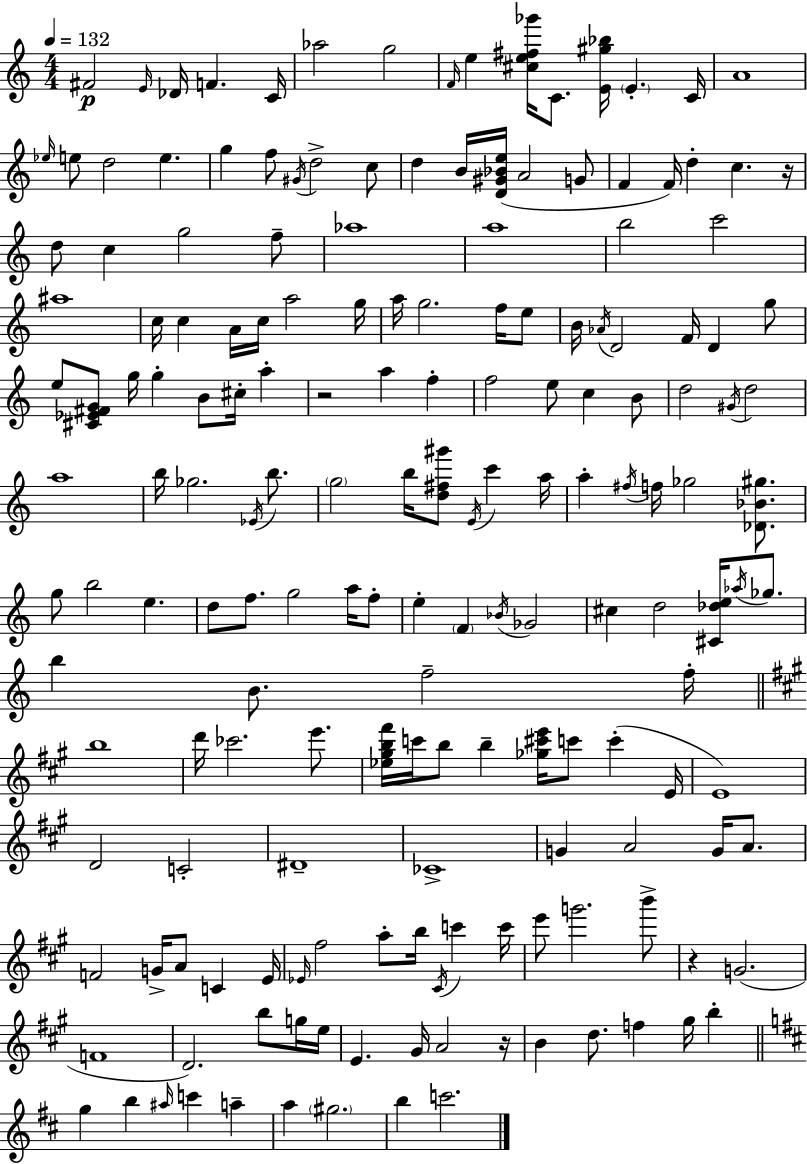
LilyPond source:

{
  \clef treble
  \numericTimeSignature
  \time 4/4
  \key a \minor
  \tempo 4 = 132
  fis'2\p \grace { e'16 } des'16 f'4. c'16 | aes''2 g''2 | \grace { f'16 } e''4 <cis'' e'' fis'' ges'''>16 c'8. <e' gis'' bes''>16 \parenthesize e'4.-. c'16 | a'1 | \break \grace { ees''16 } e''8 d''2 e''4. | g''4 f''8 \acciaccatura { gis'16 } d''2-> c''8 | d''4 b'16 <d' gis' bes' e''>16( a'2 g'8 | f'4 f'16) d''4-. c''4. r16 | \break d''8 c''4 g''2 f''8-- | aes''1 | a''1 | b''2 c'''2 | \break ais''1 | c''16 c''4 a'16 c''16 a''2 g''16 | a''16 g''2. f''16 e''8 | b'16 \acciaccatura { aes'16 } d'2 f'16 d'4 g''8 | \break e''8 <cis' ees' fis' g'>8 g''16 g''4-. b'8 cis''16-. a''4-. | r2 a''4 f''4-. | f''2 e''8 c''4 b'8 | d''2 \acciaccatura { gis'16 } d''2 | \break a''1 | b''16 ges''2. \acciaccatura { ees'16 } b''8. | \parenthesize g''2 b''16 <d'' fis'' gis'''>8 \acciaccatura { e'16 } c'''4 a''16 | a''4-. \acciaccatura { fis''16 } f''16 ges''2 <des' bes' gis''>8. | \break g''8 b''2 e''4. | d''8 f''8. g''2 a''16 f''8-. | e''4-. \parenthesize f'4 \acciaccatura { bes'16 } ges'2 | cis''4 d''2 <cis' des'' e''>16 \acciaccatura { aes''16 } ges''8. | \break b''4 b'8. f''2-- f''16-. | \bar "||" \break \key a \major b''1 | d'''16 ces'''2. e'''8. | <ees'' gis'' b'' fis'''>16 c'''16 b''8 b''4-- <ges'' cis''' e'''>16 c'''8 c'''4-.( e'16 | e'1) | \break d'2 c'2-. | dis'1-- | ces'1-> | g'4 a'2 g'16 a'8. | \break f'2 g'16-> a'8 c'4 e'16 | \grace { ees'16 } fis''2 a''8-. b''16 \acciaccatura { cis'16 } c'''4 c'''16 | e'''8 g'''2. b'''8-> | r4 g'2.( | \break f'1 | d'2.) b''8 g''16 e''16 | e'4. gis'16 a'2 r16 | b'4 d''8. f''4 gis''16 b''4-. | \break \bar "||" \break \key d \major g''4 b''4 \grace { ais''16 } c'''4 a''4-- | a''4 \parenthesize gis''2. | b''4 c'''2. | \bar "|."
}